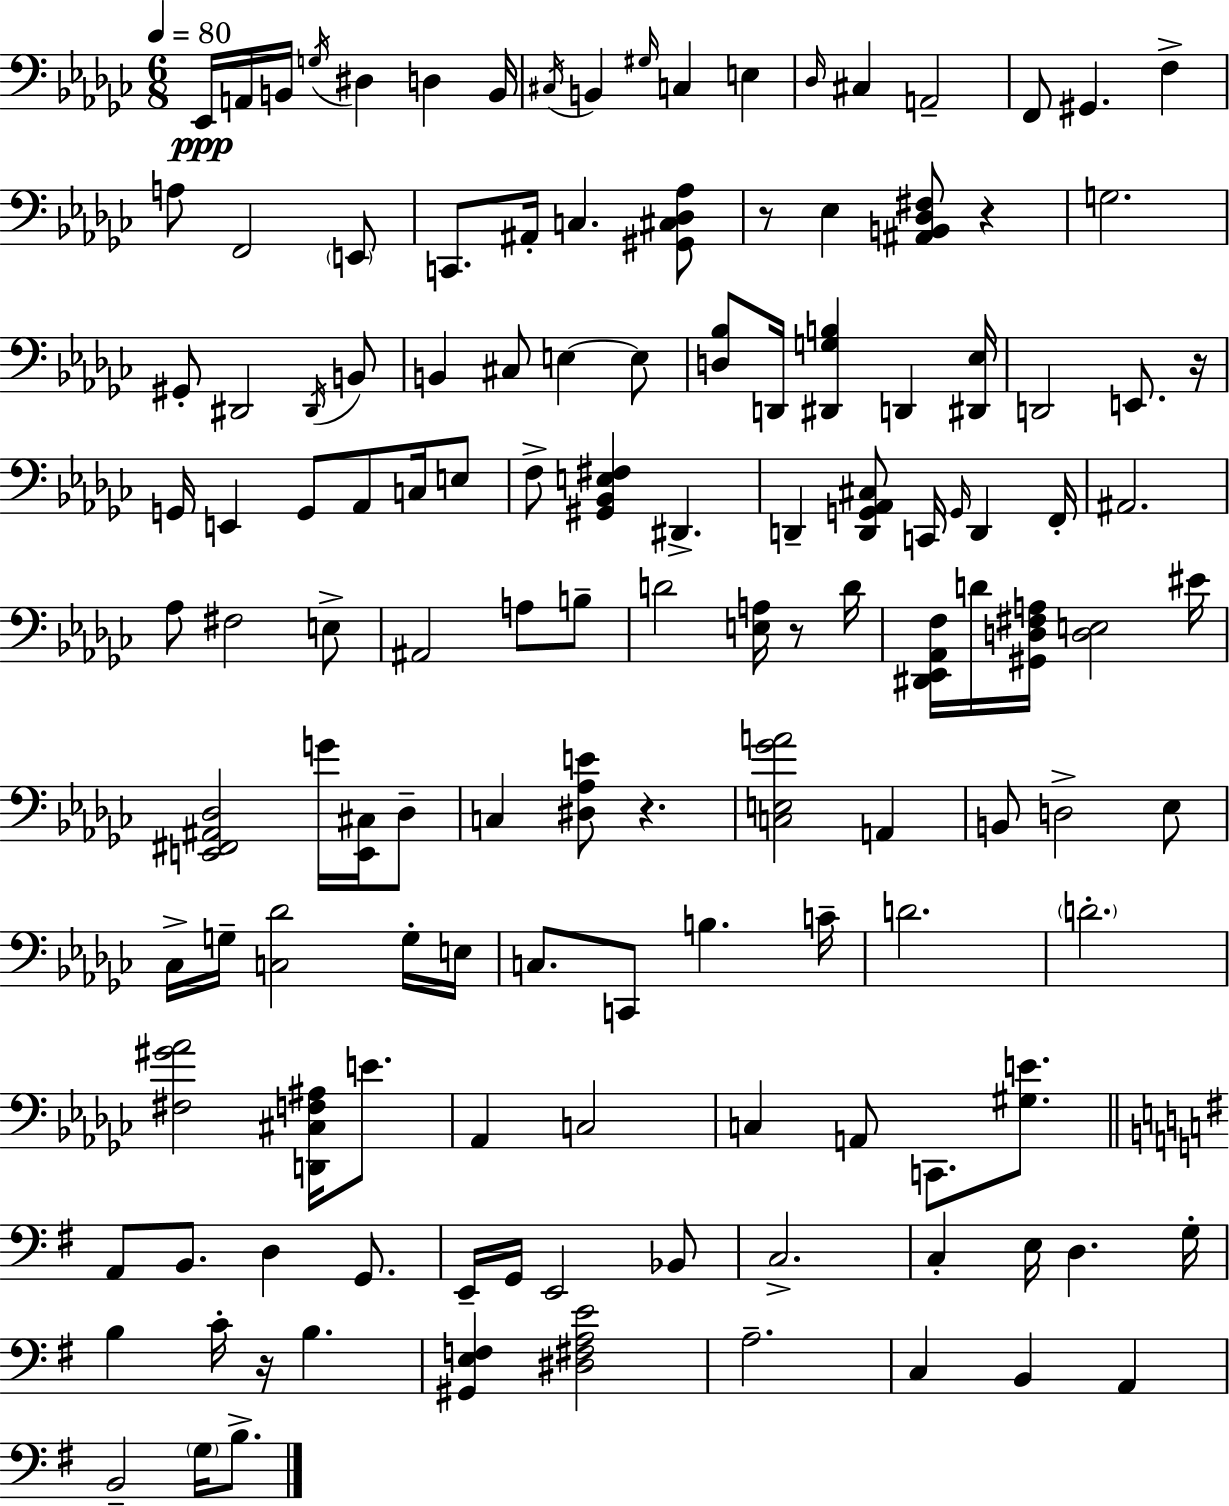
Eb2/s A2/s B2/s {G3/s} D#3/q D3/q B2/s {C#3/s} B2/q {G#3/s} C3/q E3/q {Db3/s} C#3/q A2/h F2/e G#2/q. F3/q A3/e F2/h E2/e C2/e. A#2/s C3/q. [G#2,C#3,Db3,Ab3]/e R/e Eb3/q [A#2,B2,Db3,F#3]/e R/q G3/h. G#2/e D#2/h {D#2/s} B2/e B2/q C#3/e E3/q E3/e [D3,Bb3]/e D2/s [D#2,G3,B3]/q D2/q [D#2,Eb3]/s D2/h E2/e. R/s G2/s E2/q G2/e Ab2/e C3/s E3/e F3/e [G#2,Bb2,E3,F#3]/q D#2/q. D2/q [D2,G2,Ab2,C#3]/e C2/s {G2/s} D2/q F2/s A#2/h. Ab3/e F#3/h E3/e A#2/h A3/e B3/e D4/h [E3,A3]/s R/e D4/s [D#2,Eb2,Ab2,F3]/s D4/s [G#2,D3,F#3,A3]/s [D3,E3]/h E#4/s [E2,F#2,A#2,Db3]/h G4/s [E2,C#3]/s Db3/e C3/q [D#3,Ab3,E4]/e R/q. [C3,E3,Gb4,A4]/h A2/q B2/e D3/h Eb3/e Cb3/s G3/s [C3,Db4]/h G3/s E3/s C3/e. C2/e B3/q. C4/s D4/h. D4/h. [F#3,G#4,Ab4]/h [D2,C#3,F3,A#3]/s E4/e. Ab2/q C3/h C3/q A2/e C2/e. [G#3,E4]/e. A2/e B2/e. D3/q G2/e. E2/s G2/s E2/h Bb2/e C3/h. C3/q E3/s D3/q. G3/s B3/q C4/s R/s B3/q. [G#2,E3,F3]/q [D#3,F#3,A3,E4]/h A3/h. C3/q B2/q A2/q B2/h G3/s B3/e.